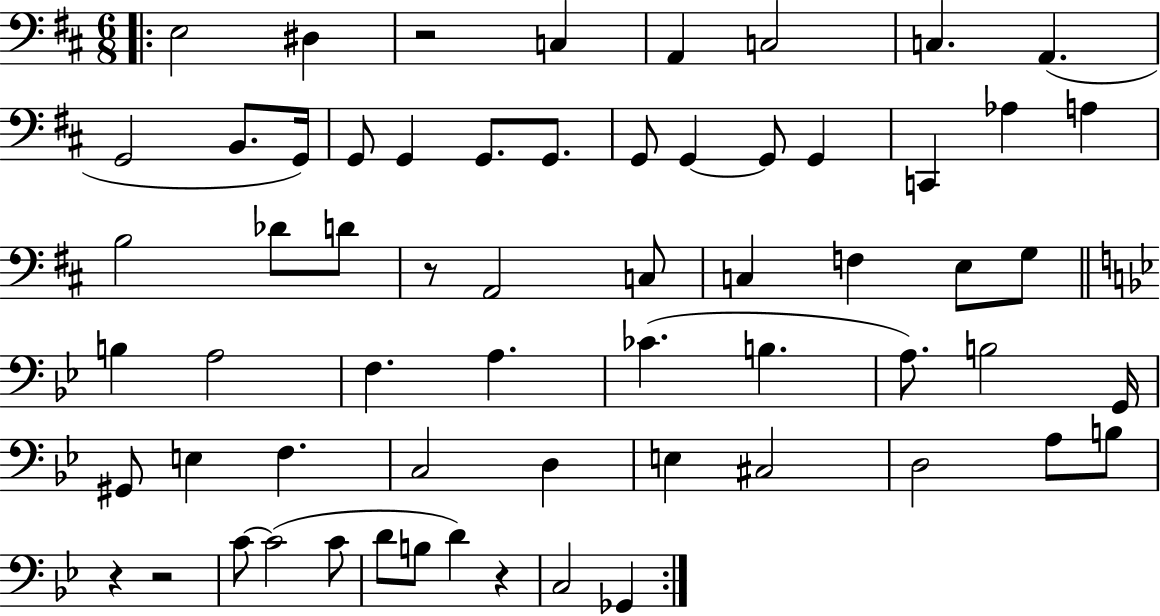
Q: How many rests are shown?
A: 5